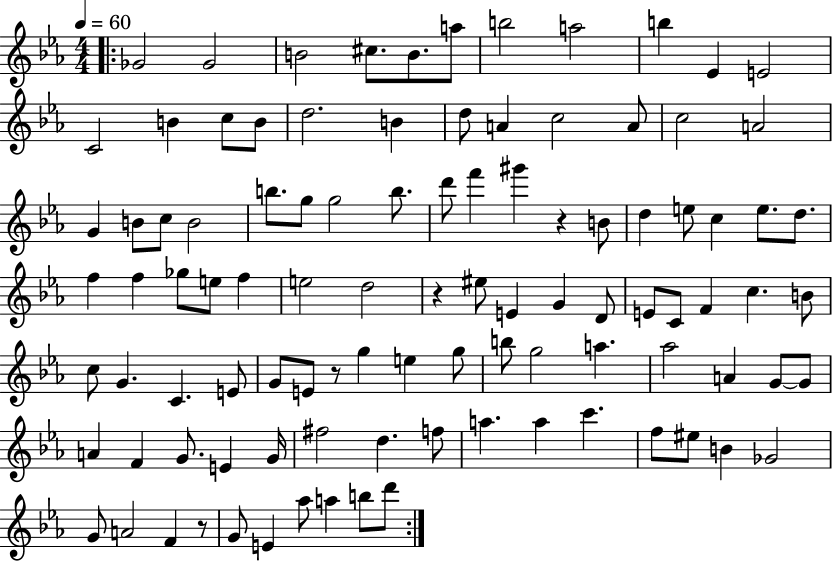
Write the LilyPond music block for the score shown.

{
  \clef treble
  \numericTimeSignature
  \time 4/4
  \key ees \major
  \tempo 4 = 60
  \repeat volta 2 { \bar ".|:" ges'2 ges'2 | b'2 cis''8. b'8. a''8 | b''2 a''2 | b''4 ees'4 e'2 | \break c'2 b'4 c''8 b'8 | d''2. b'4 | d''8 a'4 c''2 a'8 | c''2 a'2 | \break g'4 b'8 c''8 b'2 | b''8. g''8 g''2 b''8. | d'''8 f'''4 gis'''4 r4 b'8 | d''4 e''8 c''4 e''8. d''8. | \break f''4 f''4 ges''8 e''8 f''4 | e''2 d''2 | r4 eis''8 e'4 g'4 d'8 | e'8 c'8 f'4 c''4. b'8 | \break c''8 g'4. c'4. e'8 | g'8 e'8 r8 g''4 e''4 g''8 | b''8 g''2 a''4. | aes''2 a'4 g'8~ g'8 | \break a'4 f'4 g'8. e'4 g'16 | fis''2 d''4. f''8 | a''4. a''4 c'''4. | f''8 eis''8 b'4 ges'2 | \break g'8 a'2 f'4 r8 | g'8 e'4 aes''8 a''4 b''8 d'''8 | }
}